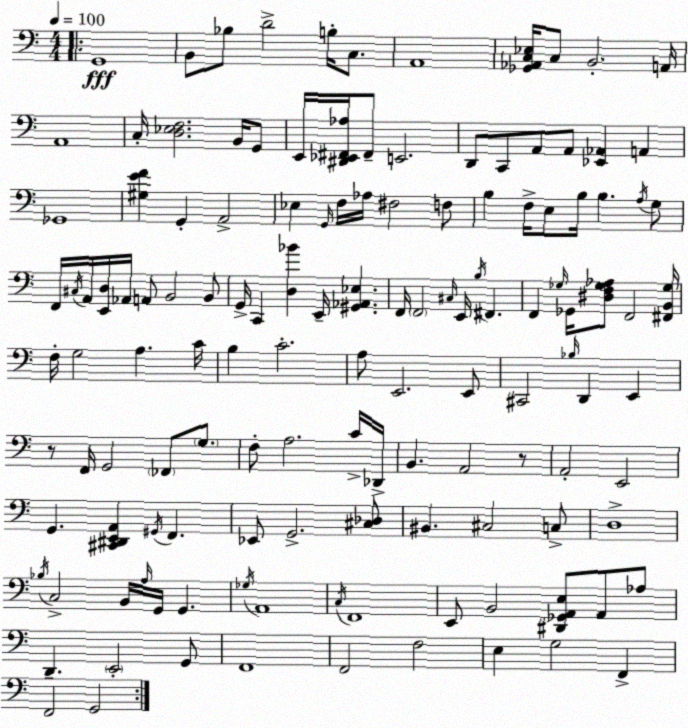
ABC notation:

X:1
T:
M:4/4
L:1/8
Q:1/4=100
K:Am clef=bass
|: !fff!G,,8 | B,, _B, !accent!D4 .=B,/2 C,3/2 | A,,8 | [_G,,_A,,C,_E,]/2 C, .B,,6 =A,,/2 |
A,,8 | .C,/2 [D,_E,F,]6 B,,/2 G,, | E,,/2 [^D,,_E,,^F,,_A,]/2 !tenuto!^F,, =E,,6 | D,, C,, A,, A,, [_E,,_A,,]2 =A,,2 |
_G,,8 | [^G,EF]2 .=G,,2 !accent!A,,4 | _E,2 {G,,/2} F,/2 _A,/2 ^F,4 =F, | B,2 !accent!F,/2 E, B,/2 B,3 {/A,/2} G, |
F,,/2 {/^C,/2} A,,/2 [E,,D,]/2 _A,,/2 =A,, B,,4 B,, | !accent!G,,/2 C,,2 [D,_B]2 !tenuto!E,,/2 [^G,,_A,,_E,]3 | F,,/2 F,,4 {^C,/2} E,,/2 {/B,/2} ^F,,3 | F,,2 {_G,/2} _G,,/2 [^D,F,_G,_A,] F,,4 [^F,,B,,_G,]/2 |
.F,/2 G,4 A,3 C/2 | B,2 .C6 | A, E,,6 E,, | ^C,,4 {_B,/2} D,,2 E,,2 |
z F,,/2 G,,4 _F,, G,3/2 | .F, A,6 !accent!C/2 !accent!_D,,/2 | B,,3 A,,4 z | .A,,4 E,,4 |
G,,3 [^C,,^D,,E,,A,,]2 {/^G,,/2} F,,3 | _E,, !accent!G,,6 [^C,_D,] | ^B,,3 ^C,4 !accent!=C, | !accent!D,8 |
{/_B,/2} !accent!C,4 =B,,/2 {A,/2} G,,/2 G,,3 | {/_G,/2} A,,8 | {/C,/2} F,,8 | E,, B,,4 [^D,,_G,,A,,E,] A,, _A, |
!tenuto!D,,3 .E,,4 G,, | F,,8 | F,,4 F,4 | E,2 G,4 !accent!F,,2 |
F,,4 G,,4 :|